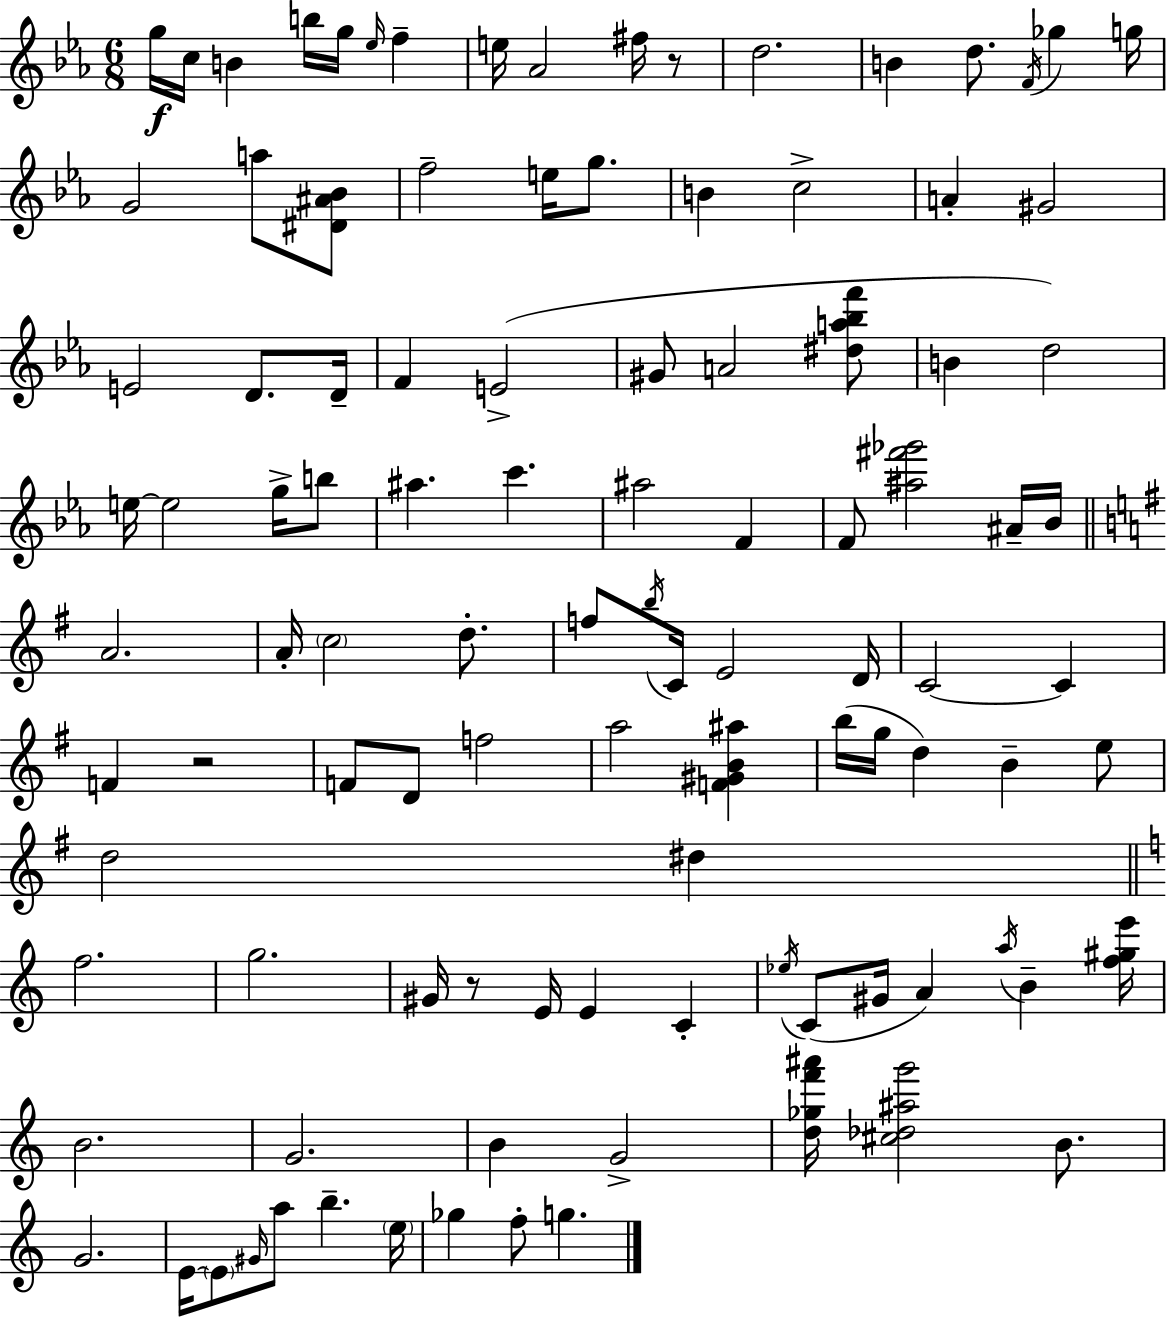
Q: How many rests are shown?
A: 3